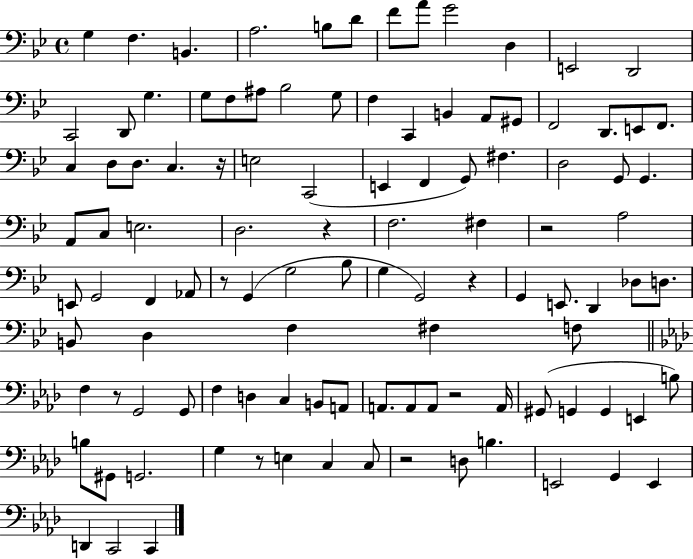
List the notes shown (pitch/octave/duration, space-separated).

G3/q F3/q. B2/q. A3/h. B3/e D4/e F4/e A4/e G4/h D3/q E2/h D2/h C2/h D2/e G3/q. G3/e F3/e A#3/e Bb3/h G3/e F3/q C2/q B2/q A2/e G#2/e F2/h D2/e. E2/e F2/e. C3/q D3/e D3/e. C3/q. R/s E3/h C2/h E2/q F2/q G2/e F#3/q. D3/h G2/e G2/q. A2/e C3/e E3/h. D3/h. R/q F3/h. F#3/q R/h A3/h E2/e G2/h F2/q Ab2/e R/e G2/q G3/h Bb3/e G3/q G2/h R/q G2/q E2/e. D2/q Db3/e D3/e. B2/e D3/q F3/q F#3/q F3/e F3/q R/e G2/h G2/e F3/q D3/q C3/q B2/e A2/e A2/e. A2/e A2/e R/h A2/s G#2/e G2/q G2/q E2/q B3/e B3/e G#2/e G2/h. G3/q R/e E3/q C3/q C3/e R/h D3/e B3/q. E2/h G2/q E2/q D2/q C2/h C2/q